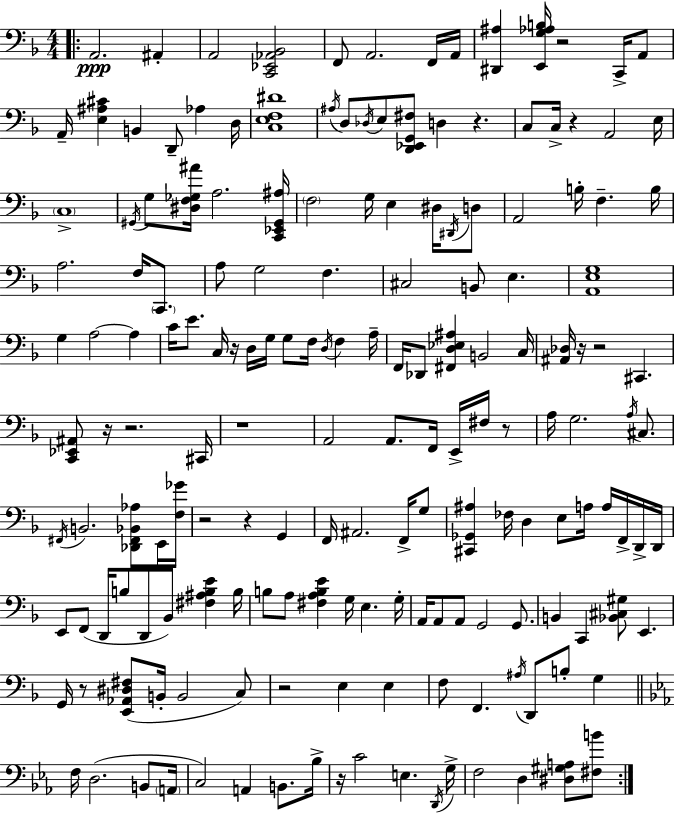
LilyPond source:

{
  \clef bass
  \numericTimeSignature
  \time 4/4
  \key f \major
  \repeat volta 2 { \bar ".|:" a,2.\ppp ais,4-. | a,2 <c, ees, aes, bes,>2 | f,8 a,2. f,16 a,16 | <dis, ais>4 <e, g aes b>16 r2 c,16-> a,8 | \break a,16-- <e ais cis'>4 b,4 d,8-- aes4 d16 | <c e f dis'>1 | \acciaccatura { ais16 } d8 \acciaccatura { des16 } e8 <d, ees, g, fis>8 d4 r4. | c8 c16-> r4 a,2 e16 | \break \parenthesize c1-> | \acciaccatura { gis,16 } g8 <dis f ges ais'>16 a2. <c, ees, gis, ais>16 | \parenthesize f2 g16 e4 dis16 \acciaccatura { dis,16 } d8 | a,2 b16-. f4.-- b16 | \break a2. f16 \parenthesize c,8. | a8 g2 f4. | cis2 b,8 e4. | <a, e g>1 | \break g4 a2~ a4 | c'16 e'8. c16 r16 d16 g16 g8 f16 \acciaccatura { d16 } f4 a16-- | f,16 des,8 <fis, d ees ais>4 b,2 c16 | <ais, des>16 r16 r2 cis,4. | \break <c, ees, ais,>8 r16 r2. cis,16 | r1 | a,2 a,8. f,16 e,16-> fis16 r8 | a16 g2. \acciaccatura { a16 } cis8. | \break \acciaccatura { fis,16 } b,2. <des, fis, bes, aes>8 e,16 <f ges'>16 | r2 r4 g,4 | f,16 ais,2. f,16-> g8 | <cis, ges, ais>4 fes16 d4 e8 a16 a16 f,16-> d,16-> d,16 | \break e,8 f,8( d,16 b8 d,8 bes,8) <fis ais b e'>4 b16 | b8 a8 <fis a b e'>4 g16 e4. g16-. | a,16 a,8 a,8 g,2 g,8. | b,4 c,4 <bes, cis gis>8 e,4. | \break g,16 r8 <e, aes, dis fis>8( b,16-. b,2 c8) | r2 e4 e4 | f8 f,4. \acciaccatura { ais16 } d,8 b8-. g4 | \bar "||" \break \key ees \major f16 d2.( b,8 \parenthesize a,16 | c2) a,4 b,8. bes16-> | r16 c'2 e4. \acciaccatura { d,16 } g16-> | f2 d4 <dis gis a>8 <fis b'>8 | \break }
}